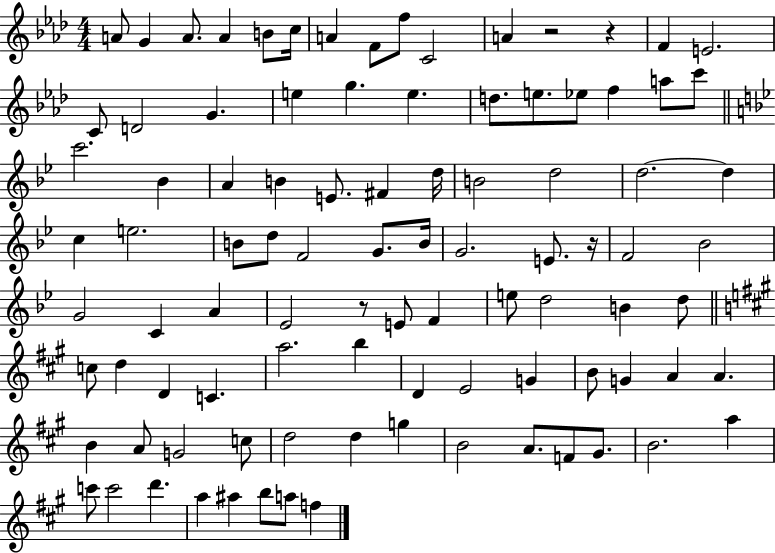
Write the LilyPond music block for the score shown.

{
  \clef treble
  \numericTimeSignature
  \time 4/4
  \key aes \major
  a'8 g'4 a'8. a'4 b'8 c''16 | a'4 f'8 f''8 c'2 | a'4 r2 r4 | f'4 e'2. | \break c'8 d'2 g'4. | e''4 g''4. e''4. | d''8. e''8. ees''8 f''4 a''8 c'''8 | \bar "||" \break \key g \minor c'''2. bes'4 | a'4 b'4 e'8. fis'4 d''16 | b'2 d''2 | d''2.~ d''4 | \break c''4 e''2. | b'8 d''8 f'2 g'8. b'16 | g'2. e'8. r16 | f'2 bes'2 | \break g'2 c'4 a'4 | ees'2 r8 e'8 f'4 | e''8 d''2 b'4 d''8 | \bar "||" \break \key a \major c''8 d''4 d'4 c'4. | a''2. b''4 | d'4 e'2 g'4 | b'8 g'4 a'4 a'4. | \break b'4 a'8 g'2 c''8 | d''2 d''4 g''4 | b'2 a'8. f'8 gis'8. | b'2. a''4 | \break c'''8 c'''2 d'''4. | a''4 ais''4 b''8 a''8 f''4 | \bar "|."
}